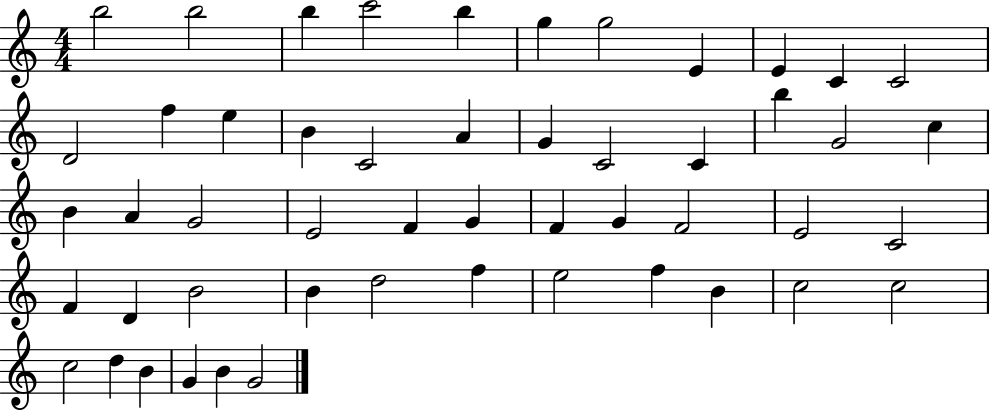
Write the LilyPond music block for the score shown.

{
  \clef treble
  \numericTimeSignature
  \time 4/4
  \key c \major
  b''2 b''2 | b''4 c'''2 b''4 | g''4 g''2 e'4 | e'4 c'4 c'2 | \break d'2 f''4 e''4 | b'4 c'2 a'4 | g'4 c'2 c'4 | b''4 g'2 c''4 | \break b'4 a'4 g'2 | e'2 f'4 g'4 | f'4 g'4 f'2 | e'2 c'2 | \break f'4 d'4 b'2 | b'4 d''2 f''4 | e''2 f''4 b'4 | c''2 c''2 | \break c''2 d''4 b'4 | g'4 b'4 g'2 | \bar "|."
}